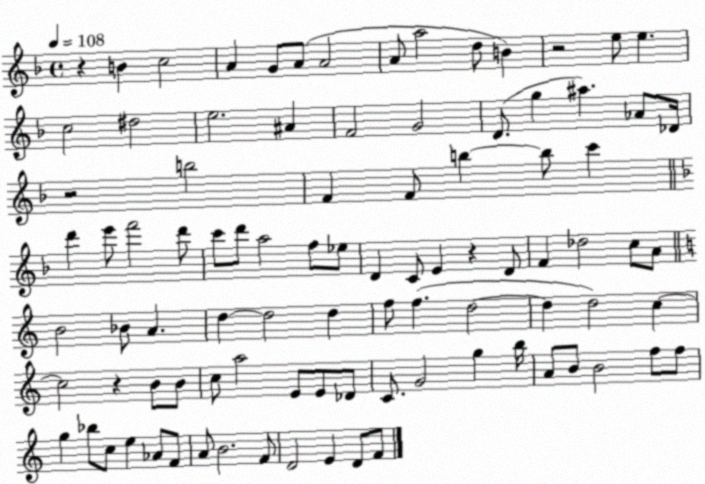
X:1
T:
M:C
L:1/8
Q:1/4=108
K:F
z2 =B2 c4 | A2 G (A A4 | A a4 d =B2) | z4 e e3 |
c4 ^d4 | e6 ^A2 | F4 G4 | (D3/2 g2 ^a3) _A _D/2 |
z4 =b4 | F2 F =b2- =b c'2 ||
K:Dm
d'2 e' f'4 d' | c' d' a4 f _e | D2 C E2 z2 D | F2 _d4 c A ||
K:C
B4 _B A3 | d2- d4 d2 | f (f3 d4- | d2 d4) c2- |
c4 z2 B B | c a4 E E _D | C3/2 G4 g2 b/2 | A B B4 f f |
g2 _b c e2 _A F | A B6 F | D4 E2 D F |]